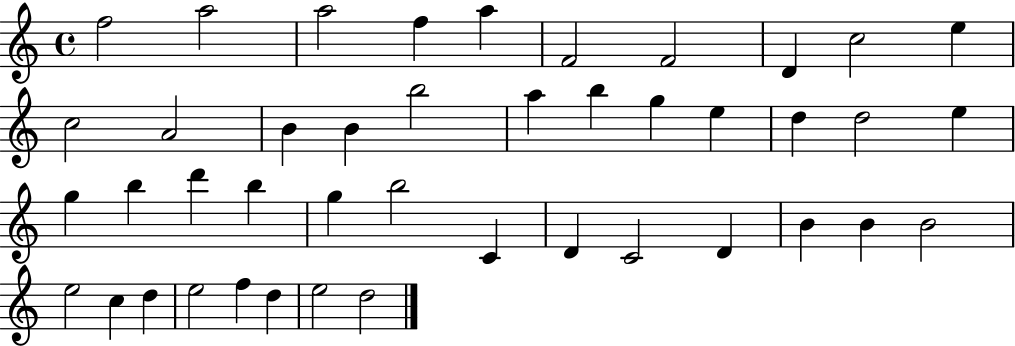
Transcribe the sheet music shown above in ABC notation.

X:1
T:
M:C
L:1/8
K:C
f4 a4 | a4 f2 a2 | F4 F4 | D2 c4 e2 |
c4 A4 | B2 B2 b4 | a2 b2 g2 e2 | d2 d4 e2 |
g2 b2 d'2 b2 | g2 b4 C2 | D2 C4 D2 | B2 B2 B4 |
e4 c2 d2 | e4 f2 d2 | e4 d4 |]